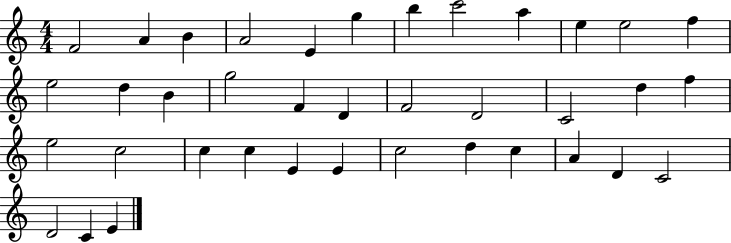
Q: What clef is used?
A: treble